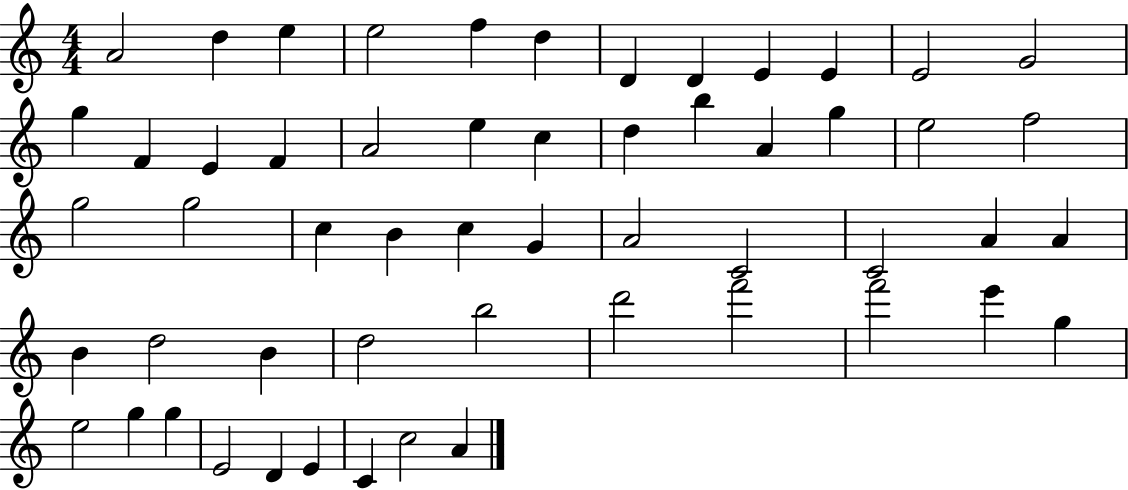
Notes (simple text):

A4/h D5/q E5/q E5/h F5/q D5/q D4/q D4/q E4/q E4/q E4/h G4/h G5/q F4/q E4/q F4/q A4/h E5/q C5/q D5/q B5/q A4/q G5/q E5/h F5/h G5/h G5/h C5/q B4/q C5/q G4/q A4/h C4/h C4/h A4/q A4/q B4/q D5/h B4/q D5/h B5/h D6/h F6/h F6/h E6/q G5/q E5/h G5/q G5/q E4/h D4/q E4/q C4/q C5/h A4/q